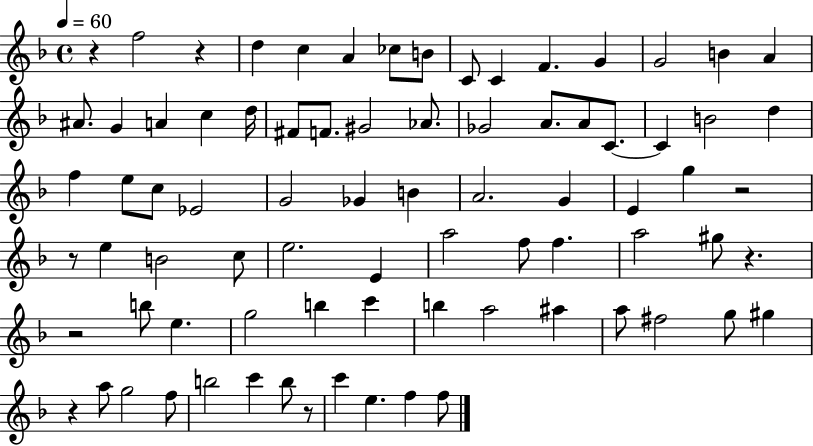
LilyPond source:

{
  \clef treble
  \time 4/4
  \defaultTimeSignature
  \key f \major
  \tempo 4 = 60
  r4 f''2 r4 | d''4 c''4 a'4 ces''8 b'8 | c'8 c'4 f'4. g'4 | g'2 b'4 a'4 | \break ais'8. g'4 a'4 c''4 d''16 | fis'8 f'8. gis'2 aes'8. | ges'2 a'8. a'8 c'8.~ | c'4 b'2 d''4 | \break f''4 e''8 c''8 ees'2 | g'2 ges'4 b'4 | a'2. g'4 | e'4 g''4 r2 | \break r8 e''4 b'2 c''8 | e''2. e'4 | a''2 f''8 f''4. | a''2 gis''8 r4. | \break r2 b''8 e''4. | g''2 b''4 c'''4 | b''4 a''2 ais''4 | a''8 fis''2 g''8 gis''4 | \break r4 a''8 g''2 f''8 | b''2 c'''4 b''8 r8 | c'''4 e''4. f''4 f''8 | \bar "|."
}